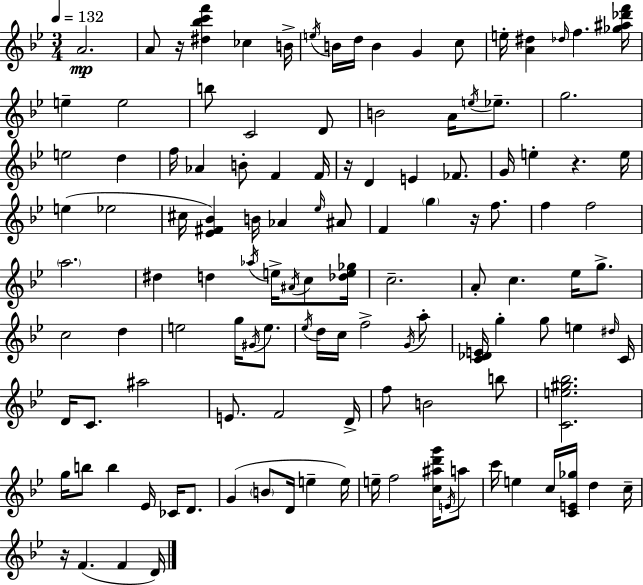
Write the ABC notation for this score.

X:1
T:
M:3/4
L:1/8
Q:1/4=132
K:Gm
!mp!A6 | A z/2 [^dbc'f']2 _c2 !accent!=B/2 | {/=e/2} =B/2 d/2 =B2 G2 c | .=e/2 [A^d]2 {_d/2} f3 [_g^a_d'f']/2 |
!tenuto!=e2 =e4 | =b C4 D | =B4 A/2 {/=e/2} !tenuto!_e3/2 | g6 |
=e4 d2 | f/2 _A2 .=B F2 F/2 | z/2 D2 =E2 _F3/2 | G/2 .=e2 z3 =e/2 |
(=e2 _e4 | ^c/2 [E^FB]2) =B/2 _A2 {e/2} ^A | F2 g2 z/2 f3/2 | f2 f4 |
a6 | ^d2 =d2 {/_a/2} !accent!=e/2 {/^A/2} c [_d=e_g]/2 | !tenuto!c6 | .A c3 e/2 !accent!g3/2 |
c4 d2 | =e4 g/2 {/^G/2} =e3/2 | {/e/2} d/2 c/2 !accent!f4 {/G/2} .a | [C_D=E]/2 .g2 g =e2 {^d/2} C/2 |
D/2 C3/2 ^a4 | =E3/2 F4 !accent!D/2 | f =B4 =b | [C=e^gb]6 |
g/2 =b =b2 E/2 _C/2 D3/2 | (G2 =B D/2 !tenuto!=e2 =e/2) | !tenuto!=e/2 f4 [c^ad'g']/2 {/=E/2} =a | c'/2 =e2 c/2 [C=E_g]/2 d2 !tenuto!c/2 |
z/2 (F3 F2 D/2) |]